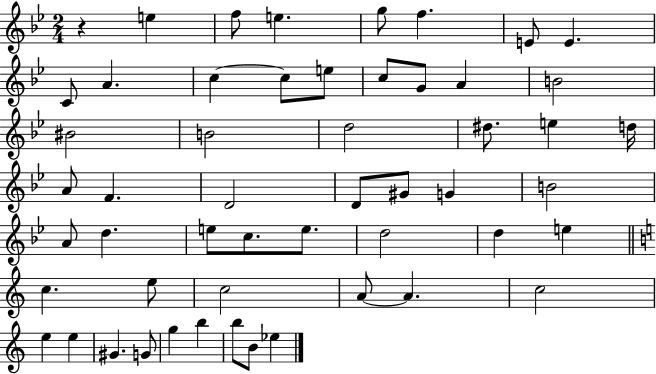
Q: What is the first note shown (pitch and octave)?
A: E5